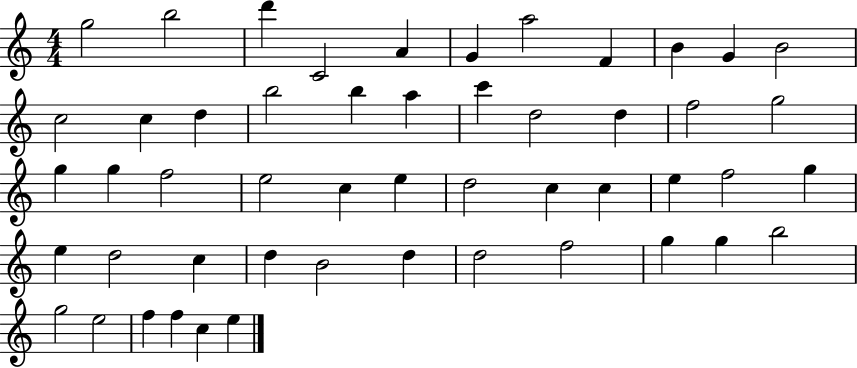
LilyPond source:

{
  \clef treble
  \numericTimeSignature
  \time 4/4
  \key c \major
  g''2 b''2 | d'''4 c'2 a'4 | g'4 a''2 f'4 | b'4 g'4 b'2 | \break c''2 c''4 d''4 | b''2 b''4 a''4 | c'''4 d''2 d''4 | f''2 g''2 | \break g''4 g''4 f''2 | e''2 c''4 e''4 | d''2 c''4 c''4 | e''4 f''2 g''4 | \break e''4 d''2 c''4 | d''4 b'2 d''4 | d''2 f''2 | g''4 g''4 b''2 | \break g''2 e''2 | f''4 f''4 c''4 e''4 | \bar "|."
}